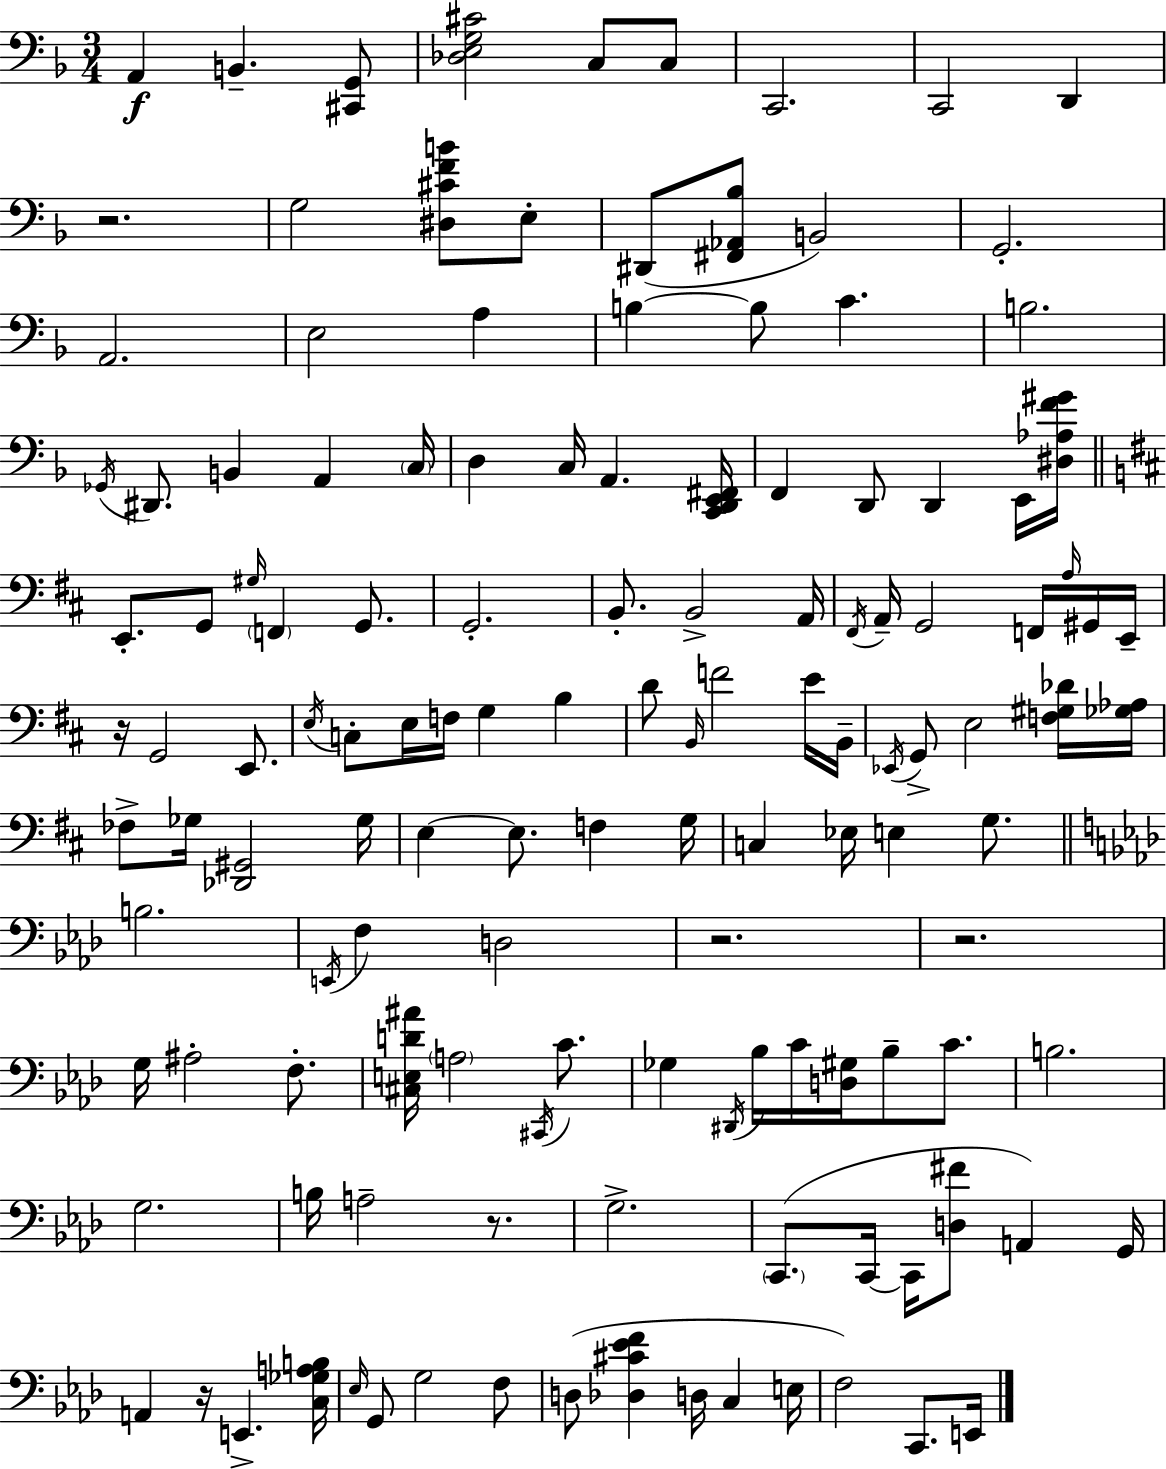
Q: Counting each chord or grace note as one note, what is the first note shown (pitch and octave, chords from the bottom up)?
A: A2